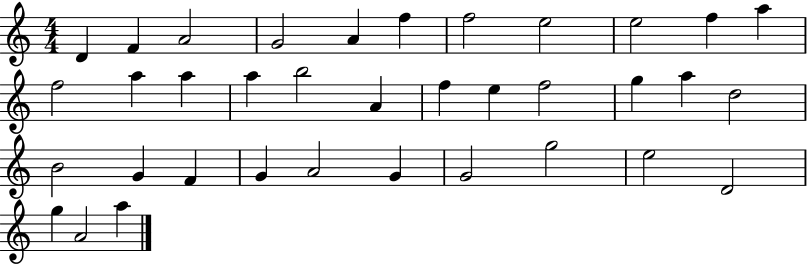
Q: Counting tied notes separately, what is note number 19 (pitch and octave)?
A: E5